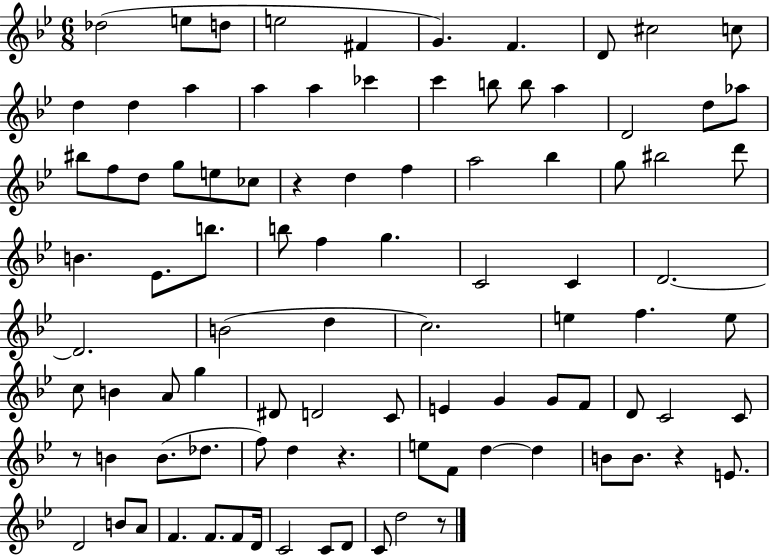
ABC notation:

X:1
T:
M:6/8
L:1/8
K:Bb
(_d4 =e =d | =e4 ^F2 | G3) F3 | D ^c4 =c |
d2 d2 a2 | a2 a2 _c'2 | c'2 =b =b a2 | D4 d _a |
^b f d g =e _c | z2 d2 f2 | a4 b2 | g ^b4 d' |
=B3 E3/2 =b3/2 | =b f2 g3 | C4 C2 | D6- |
D6 | (=B4 d2 | c6) | =e2 f3 =e |
c =B2 A g2 | ^D =D4 C | =E2 G2 G F | D C4 C |
z =B2 (=B3/2 _d3/2 | f) d2 z3 | =e F d2- d2 | =B =B3/2 z2 =E3/2 |
D4 =B A | F3 F3/2 F D/2 | C4 C D | C d4 z |]